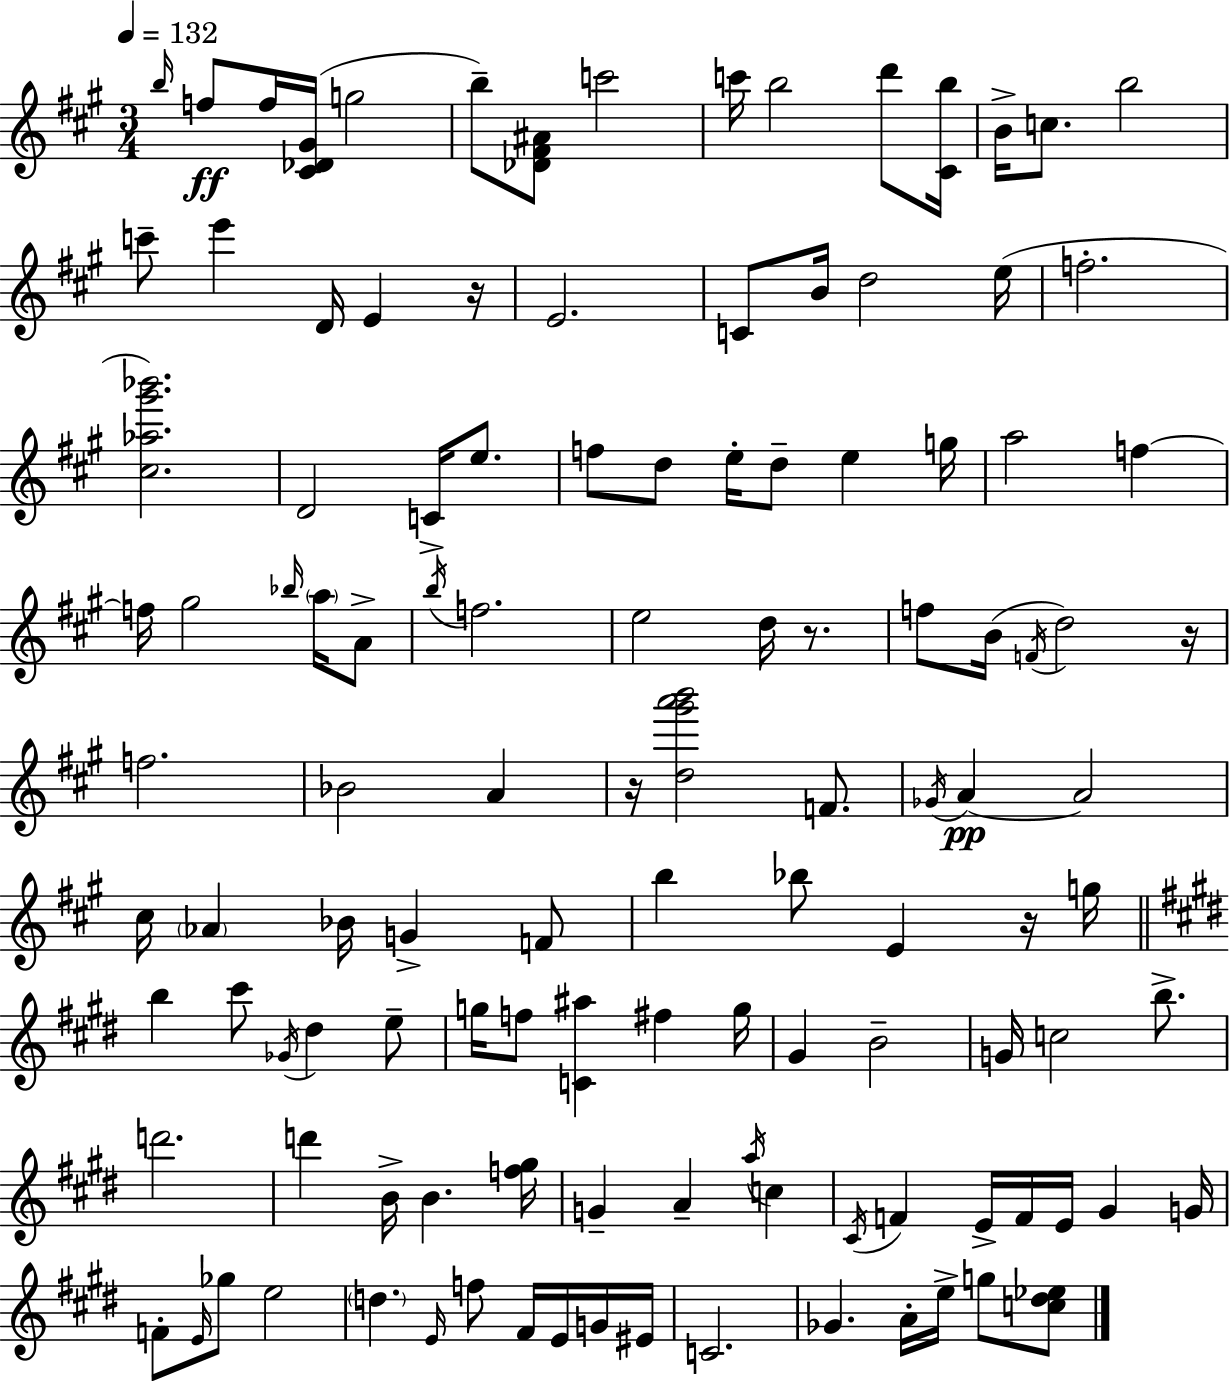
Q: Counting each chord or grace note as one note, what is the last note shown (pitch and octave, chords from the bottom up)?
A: [C5,D#5,Eb5]